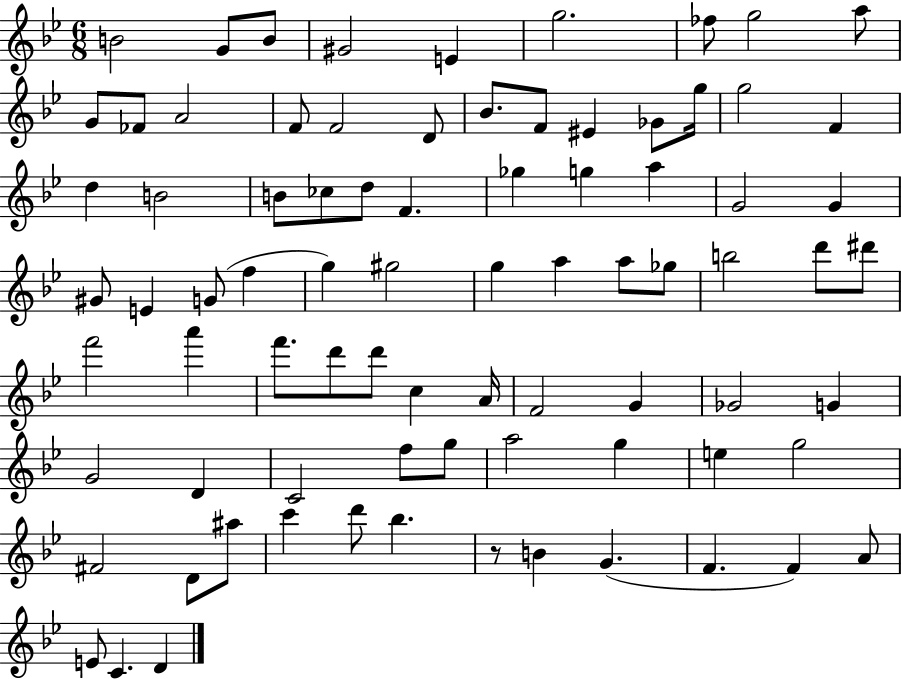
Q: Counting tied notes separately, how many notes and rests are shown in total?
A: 81